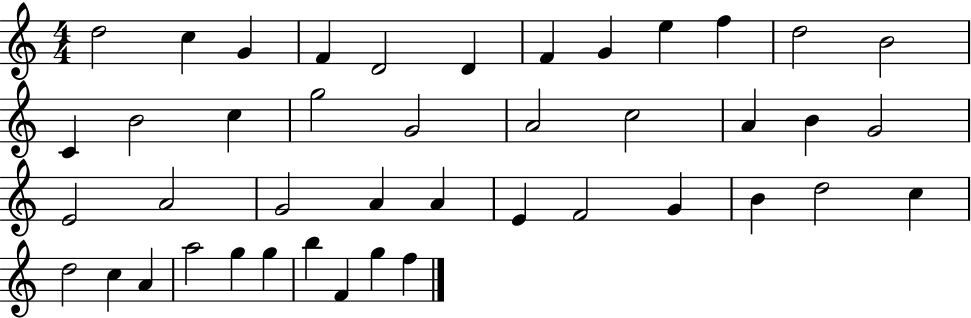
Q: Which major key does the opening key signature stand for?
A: C major